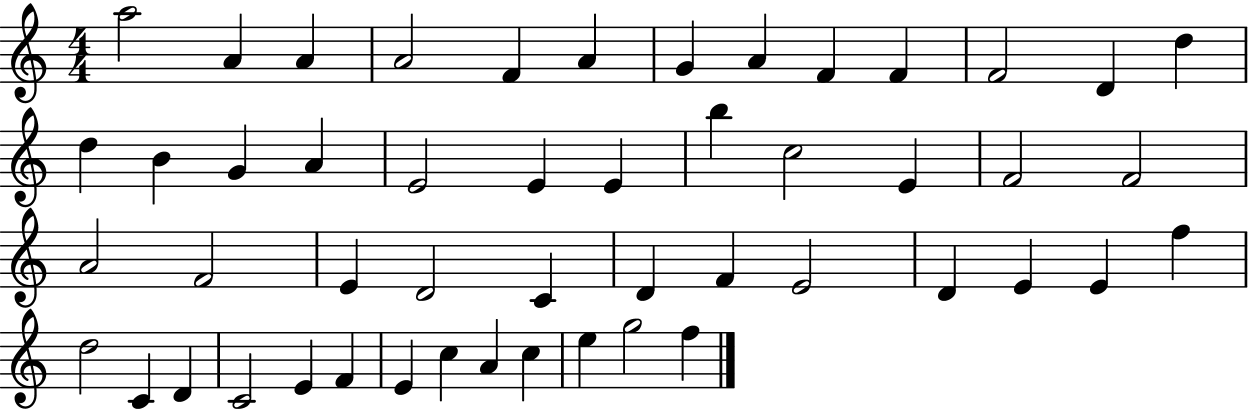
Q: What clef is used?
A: treble